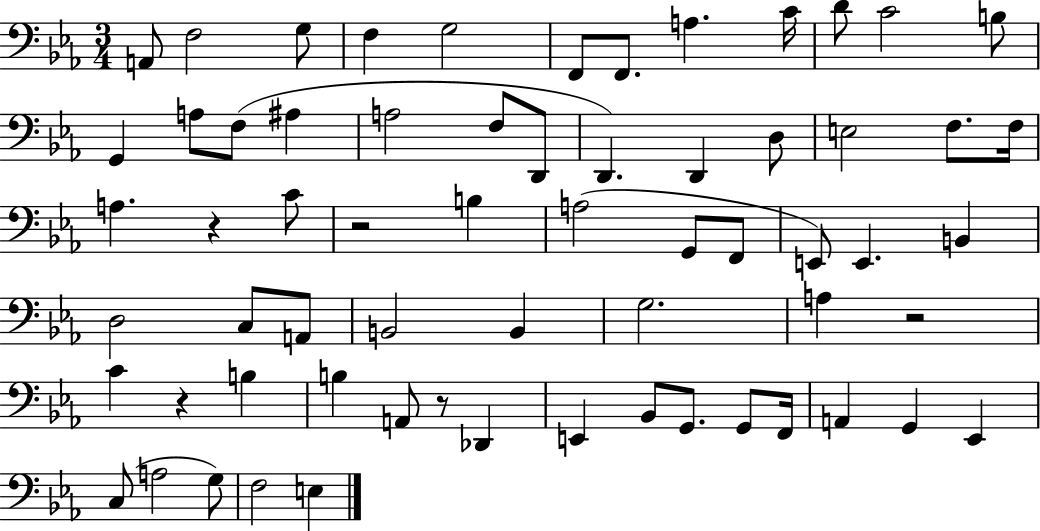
X:1
T:
M:3/4
L:1/8
K:Eb clef=bass
=A,, F,4 G, | F,2 G,4 | F,, F,,3/2 =A,3 C/2 | D C4 =B, |
G,,2 =A, (F, ^A,2 | =A,4 F, D,, | D,,3) D,,2 D, | =E,4 F,3/2 F,/2 |
=A,3 z2 C | z4 =B,2 | (=A,4 G,, F,, | =E,,) =E,,3 =B,,2 |
D,4 C, =A,, | =B,,4 =B,,2 | G,6 | =A,2 z4 |
C2 z2 =B,2 | =B,2 =A,, z _D,,2 | =E,,2 B,, G,,3/2 G,, F,,/2 | =A,,2 G,,2 E,,2 |
(C, =A,4 G,) | F,4 =E,2 |]